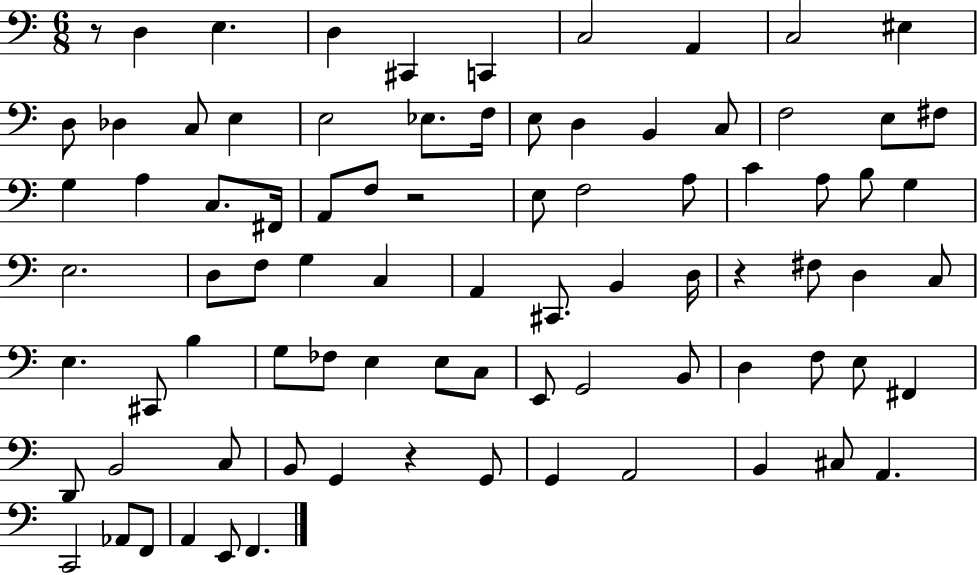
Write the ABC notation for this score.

X:1
T:
M:6/8
L:1/8
K:C clef=bass
z D,2 E,3 | D,2 ^C,,2 =C,,2 | C,4 A,,2 | C,4 ^E,2 |
D, _D,2 C, E,2 | E,4 _E,3/2 F,/2 | E, D,2 B,,2 C, | F,4 E, ^F, |
G,2 A,2 C,3/2 ^F,,/2 | A,, F, z4 | E, F,4 A, | C2 A, B, G,2 |
E,6 | D, F, G,2 C,2 | A,,2 ^C,,3/2 B,,2 D,/2 | z2 ^F, D,2 C, |
E,3 ^C,, B,2 | G, _F, E,2 E, C, | E,, G,,4 B,, | D,2 F, E, ^F,,2 |
D,, B,,4 C, | B,, G,,2 z2 G,, | G,,2 A,,4 | B,,2 ^C, A,,3 |
C,,4 _A,, F,, | A,,2 E,, F,,3 |]